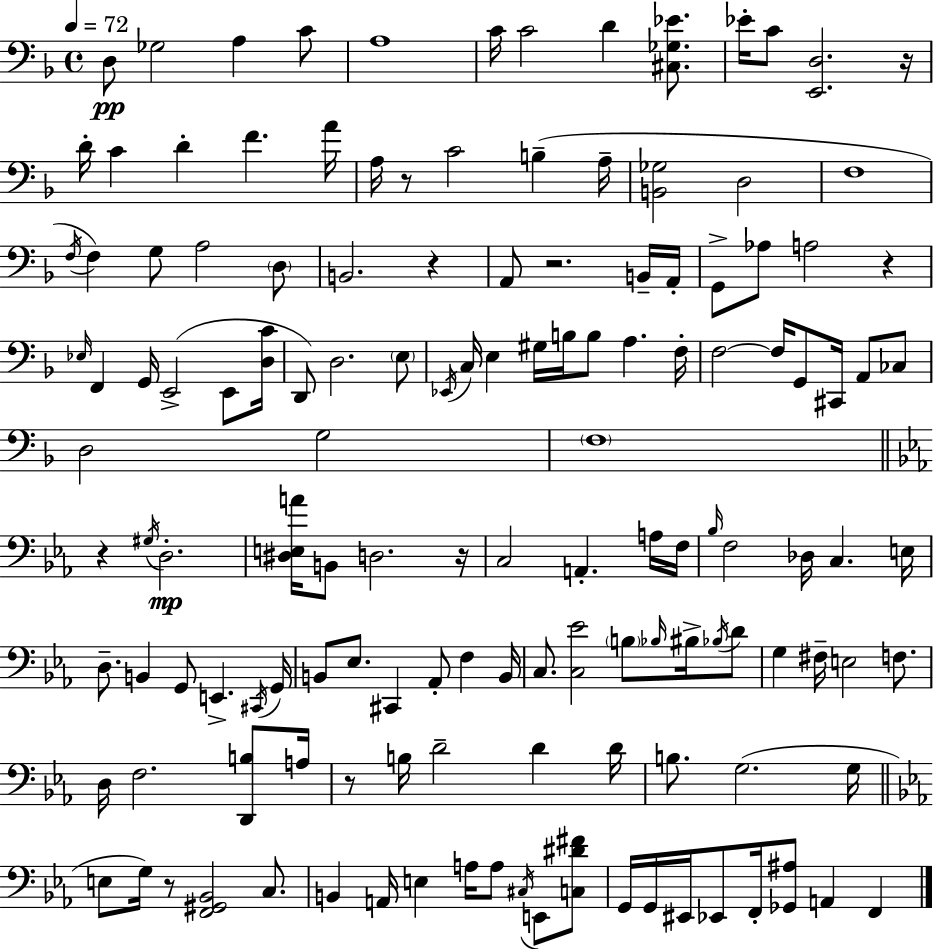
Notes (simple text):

D3/e Gb3/h A3/q C4/e A3/w C4/s C4/h D4/q [C#3,Gb3,Eb4]/e. Eb4/s C4/e [E2,D3]/h. R/s D4/s C4/q D4/q F4/q. A4/s A3/s R/e C4/h B3/q A3/s [B2,Gb3]/h D3/h F3/w {F3/s} F3/q G3/e A3/h D3/e B2/h. R/q A2/e R/h. B2/s A2/s G2/e Ab3/e A3/h R/q {Eb3/s} F2/q G2/s E2/h E2/e [D3,C4]/s D2/e D3/h. E3/e {Eb2/s} C3/s E3/q G#3/s B3/s B3/e A3/q. F3/s F3/h F3/s G2/e C#2/s A2/e Cb3/e D3/h G3/h F3/w R/q {G#3/s} D3/h. [D#3,E3,A4]/s B2/e D3/h. R/s C3/h A2/q. A3/s F3/s {Bb3/s} F3/h Db3/s C3/q. E3/s D3/e. B2/q G2/e E2/q. {C#2/s} G2/s B2/e Eb3/e. C#2/q Ab2/e F3/q B2/s C3/e. [C3,Eb4]/h B3/e {Bb3/s} B#3/s {Bb3/s} D4/e G3/q F#3/s E3/h F3/e. D3/s F3/h. [D2,B3]/e A3/s R/e B3/s D4/h D4/q D4/s B3/e. G3/h. G3/s E3/e G3/s R/e [F2,G#2,Bb2]/h C3/e. B2/q A2/s E3/q A3/s A3/e {C#3/s} E2/e [C3,D#4,F#4]/e G2/s G2/s E#2/s Eb2/e F2/s [Gb2,A#3]/e A2/q F2/q